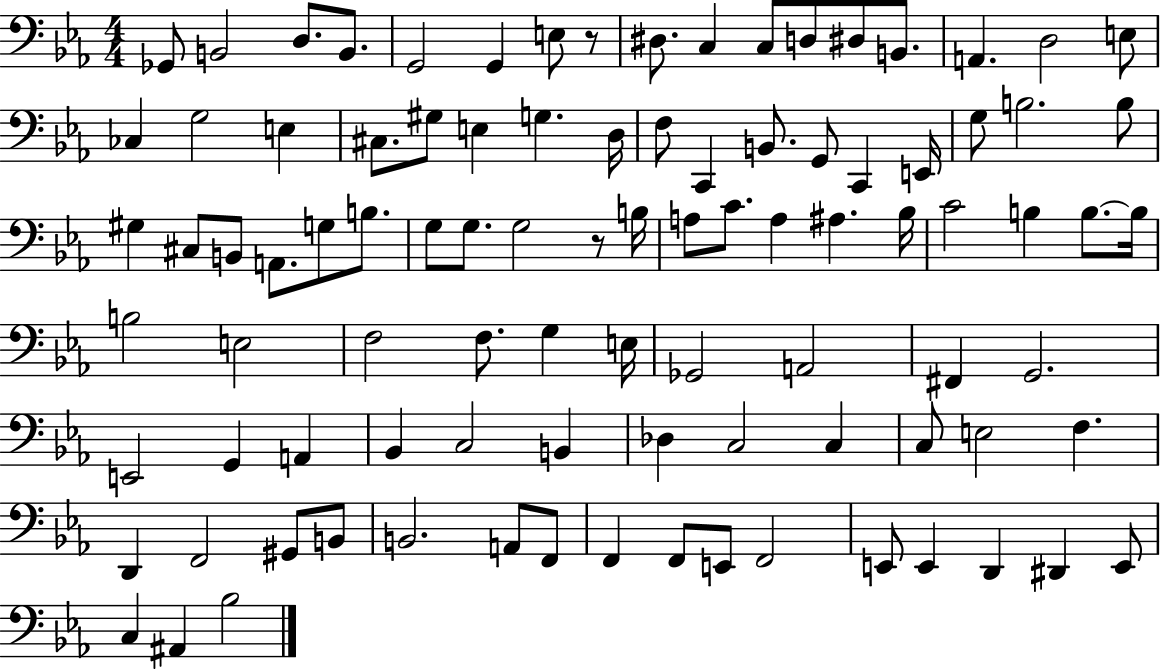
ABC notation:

X:1
T:
M:4/4
L:1/8
K:Eb clef=bass
_G,, =B,,4 D,3/2 =B,,3/2 | G,,4 G,,2 =E, z | ^D,3/2 C,2 C, =D, ^D, =B,,3/2 | =A,,3 D,4 =E, |
_C,2 G,4 =E,2 | ^C,3/2 ^G, =E,2 =G,3 D,/2 | F, C,,2 =B,,3/2 G,, C,,2 =E,,/2 | G, =B,6 =B, |
^G,2 ^C, =B,, =A,,3/2 =G, =B,3/2 | G, G,3/2 G,4 z =B,/2 | =A, C3/2 =A,2 ^A,3 B,/2 | C4 =B,2 =B,3/2- =B,/2 |
=B,4 =E,4 | F,4 F,3/2 G,2 =E,/2 | _G,,4 =A,,4 | ^F,,2 G,,6 |
=E,,4 G,,2 =A,,2 | B,,2 C,4 =B,,2 | _D,2 C,4 C,2 | C, =E,4 F,3 |
D,,2 F,,4 ^G,, =B,, | =B,,6 =A,, F,, | F,,2 F,, =E,, F,,4 | =E,, =E,,2 D,,2 ^D,,2 =E,, |
C,2 ^A,,2 B,4 |]